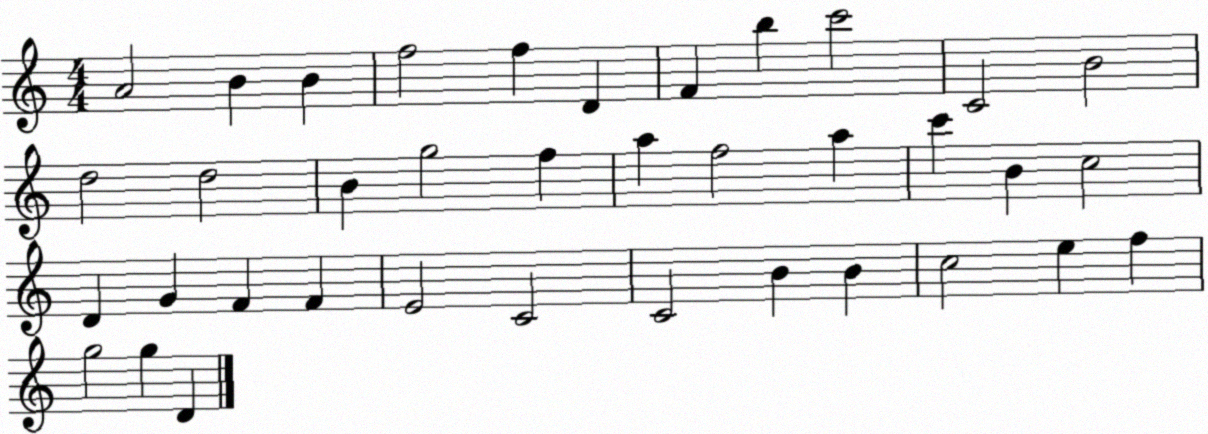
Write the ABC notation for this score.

X:1
T:
M:4/4
L:1/8
K:C
A4 B2 B2 | f4 f2 D2 | F2 b2 c'4 | C4 B4 |
d4 d4 | B2 g4 f2 | a2 f4 a2 | c'2 B2 c4 |
D2 G2 F2 F2 | E4 C4 | C4 B2 B2 | c4 e2 f2 |
g4 g2 D2 |]